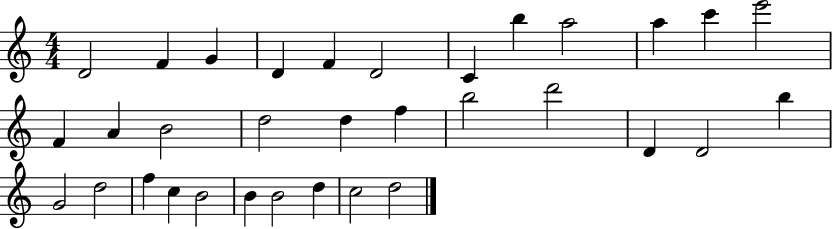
{
  \clef treble
  \numericTimeSignature
  \time 4/4
  \key c \major
  d'2 f'4 g'4 | d'4 f'4 d'2 | c'4 b''4 a''2 | a''4 c'''4 e'''2 | \break f'4 a'4 b'2 | d''2 d''4 f''4 | b''2 d'''2 | d'4 d'2 b''4 | \break g'2 d''2 | f''4 c''4 b'2 | b'4 b'2 d''4 | c''2 d''2 | \break \bar "|."
}